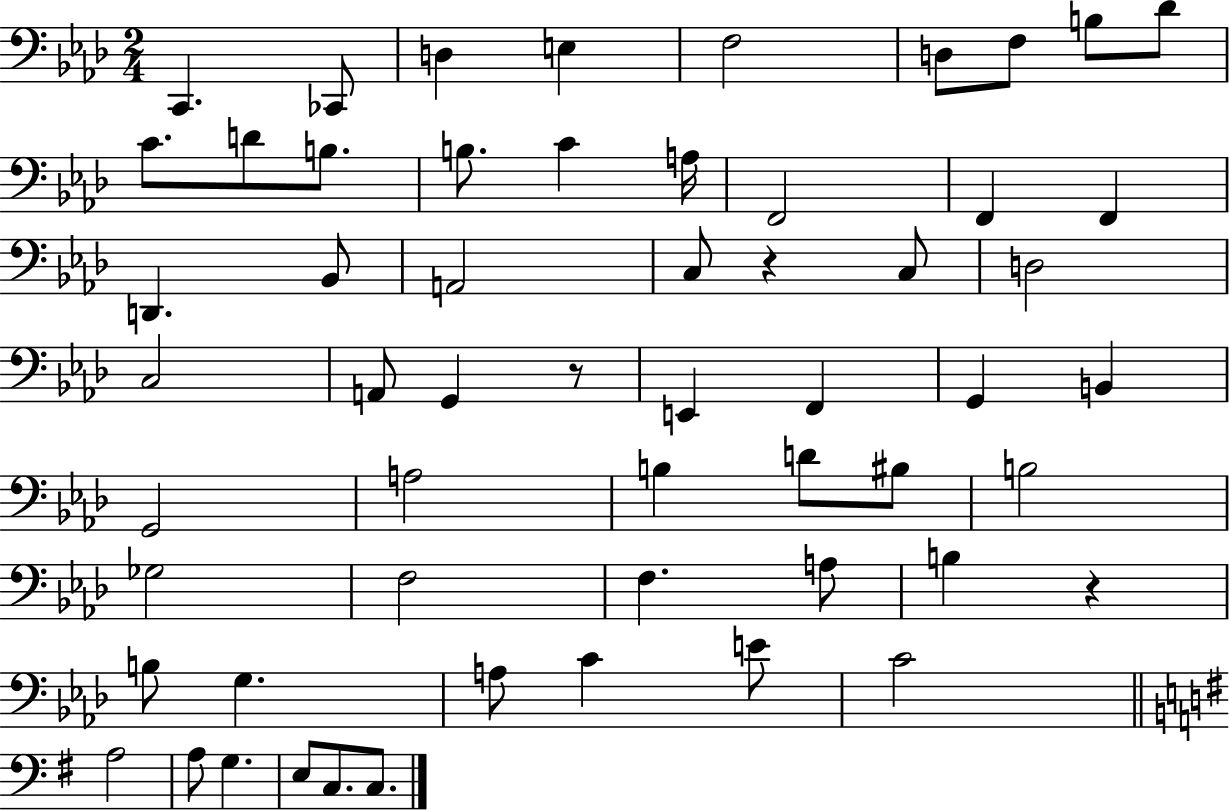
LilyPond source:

{
  \clef bass
  \numericTimeSignature
  \time 2/4
  \key aes \major
  c,4. ces,8 | d4 e4 | f2 | d8 f8 b8 des'8 | \break c'8. d'8 b8. | b8. c'4 a16 | f,2 | f,4 f,4 | \break d,4. bes,8 | a,2 | c8 r4 c8 | d2 | \break c2 | a,8 g,4 r8 | e,4 f,4 | g,4 b,4 | \break g,2 | a2 | b4 d'8 bis8 | b2 | \break ges2 | f2 | f4. a8 | b4 r4 | \break b8 g4. | a8 c'4 e'8 | c'2 | \bar "||" \break \key g \major a2 | a8 g4. | e8 c8. c8. | \bar "|."
}